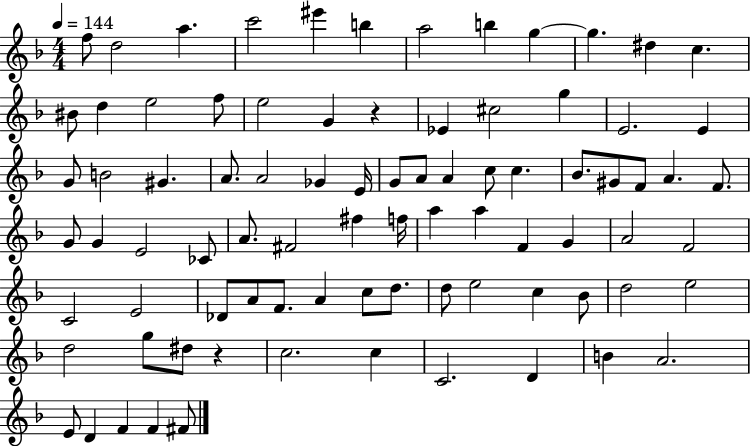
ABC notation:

X:1
T:
M:4/4
L:1/8
Q:1/4=144
K:F
f d4 a3 | c'4 ^e'2 =b2 | a4 =b2 g2- | g3 ^d2 c3 |
^B d2 e4 f | e4 G2 z2 | _E2 ^c4 g2 | E6 E2 |
G =B4 ^G3 | A3/2 A4 _G2 E/2 | G A A2 c c3 | B3/2 ^G F A3 F3/2 |
G G2 E4 _C | A3/2 ^F4 ^f2 =f/2 | a2 a2 F2 G2 | A4 F4 |
C4 E4 | _D A F3/2 A2 c =d3/2 | d e4 c2 B | d4 e4 |
d4 g ^d z2 | c6 c2 | C6 D2 | =B2 A6 |
E D2 F2 F2 ^F |]